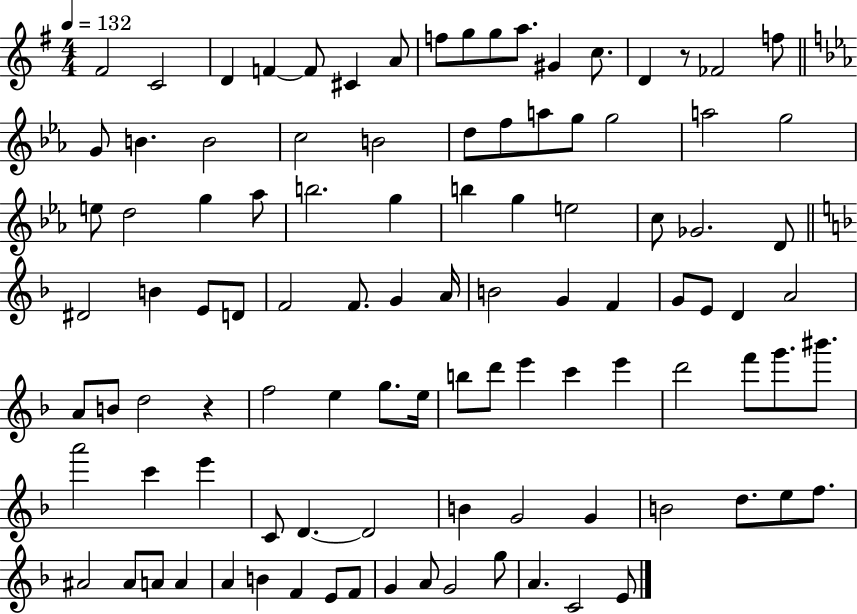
{
  \clef treble
  \numericTimeSignature
  \time 4/4
  \key g \major
  \tempo 4 = 132
  fis'2 c'2 | d'4 f'4~ f'8 cis'4 a'8 | f''8 g''8 g''8 a''8. gis'4 c''8. | d'4 r8 fes'2 f''8 | \break \bar "||" \break \key ees \major g'8 b'4. b'2 | c''2 b'2 | d''8 f''8 a''8 g''8 g''2 | a''2 g''2 | \break e''8 d''2 g''4 aes''8 | b''2. g''4 | b''4 g''4 e''2 | c''8 ges'2. d'8 | \break \bar "||" \break \key d \minor dis'2 b'4 e'8 d'8 | f'2 f'8. g'4 a'16 | b'2 g'4 f'4 | g'8 e'8 d'4 a'2 | \break a'8 b'8 d''2 r4 | f''2 e''4 g''8. e''16 | b''8 d'''8 e'''4 c'''4 e'''4 | d'''2 f'''8 g'''8. bis'''8. | \break a'''2 c'''4 e'''4 | c'8 d'4.~ d'2 | b'4 g'2 g'4 | b'2 d''8. e''8 f''8. | \break ais'2 ais'8 a'8 a'4 | a'4 b'4 f'4 e'8 f'8 | g'4 a'8 g'2 g''8 | a'4. c'2 e'8 | \break \bar "|."
}